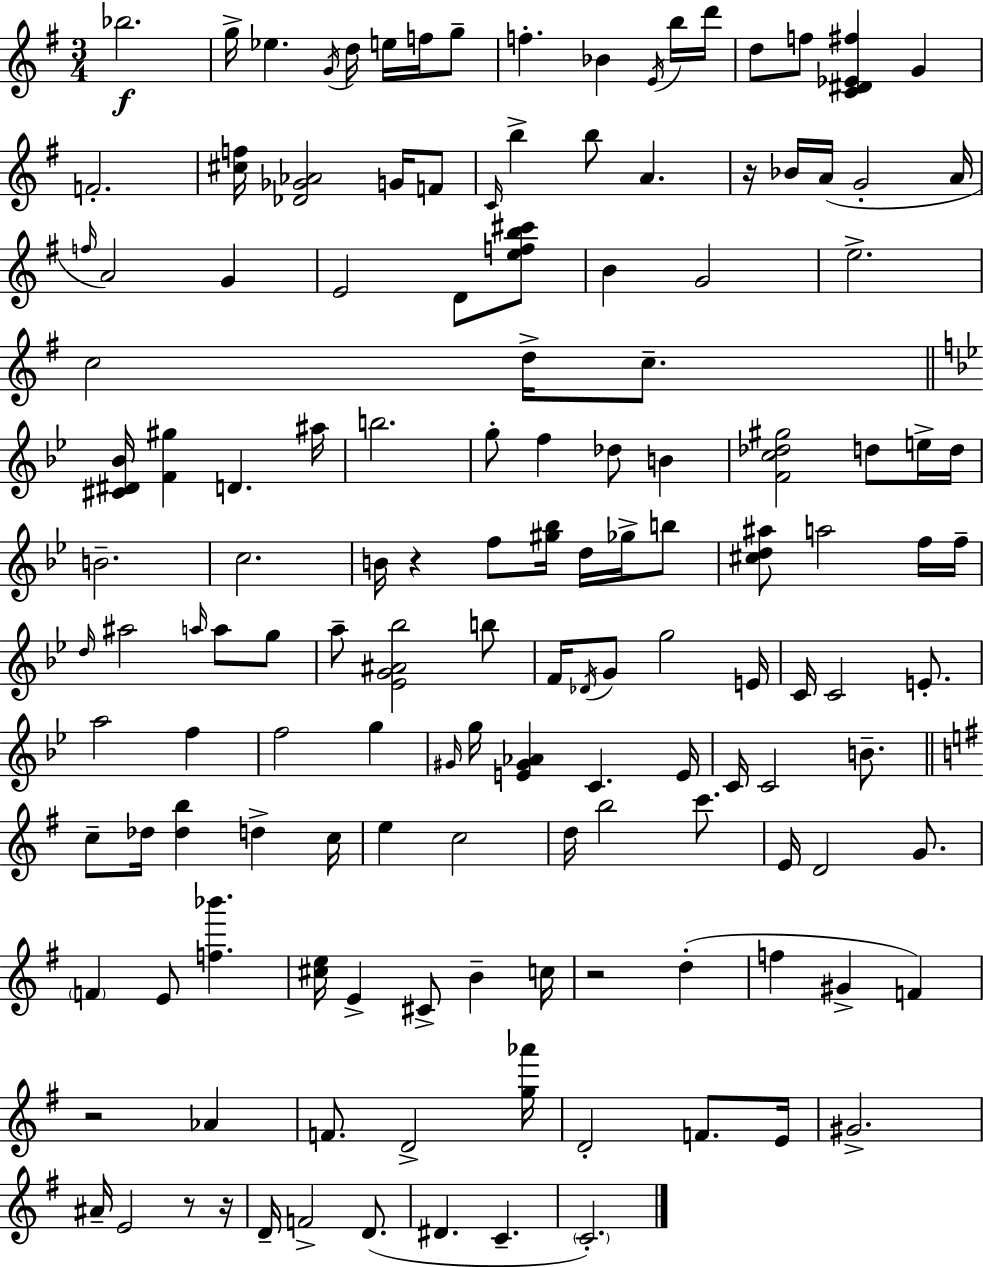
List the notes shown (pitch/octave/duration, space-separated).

Bb5/h. G5/s Eb5/q. {G4/s} D5/s E5/s F5/s G5/e F5/q. Bb4/q {E4/s} B5/s D6/s D5/e F5/e [C4,D#4,Eb4,F#5]/q G4/q F4/h. [C#5,F5]/s [Db4,Gb4,Ab4]/h G4/s F4/e {C4/s} B5/q B5/e A4/q. R/s Bb4/s A4/s G4/h A4/s {F5/s} A4/h G4/q E4/h D4/e [E5,F5,B5,C#6]/e B4/q G4/h E5/h. C5/h D5/s C5/e. [C#4,D#4,Bb4]/s [F4,G#5]/q D4/q. A#5/s B5/h. G5/e F5/q Db5/e B4/q [F4,C5,Db5,G#5]/h D5/e E5/s D5/s B4/h. C5/h. B4/s R/q F5/e [G#5,Bb5]/s D5/s Gb5/s B5/e [C#5,D5,A#5]/e A5/h F5/s F5/s {D5/s} A#5/h {A5/s} A5/e G5/e A5/e [Eb4,G4,A#4,Bb5]/h B5/e F4/s {Db4/s} G4/e G5/h E4/s C4/s C4/h E4/e. A5/h F5/q F5/h G5/q {G#4/s} G5/s [E4,G#4,Ab4]/q C4/q. E4/s C4/s C4/h B4/e. C5/e Db5/s [Db5,B5]/q D5/q C5/s E5/q C5/h D5/s B5/h C6/e. E4/s D4/h G4/e. F4/q E4/e [F5,Bb6]/q. [C#5,E5]/s E4/q C#4/e B4/q C5/s R/h D5/q F5/q G#4/q F4/q R/h Ab4/q F4/e. D4/h [G5,Ab6]/s D4/h F4/e. E4/s G#4/h. A#4/s E4/h R/e R/s D4/s F4/h D4/e. D#4/q. C4/q. C4/h.